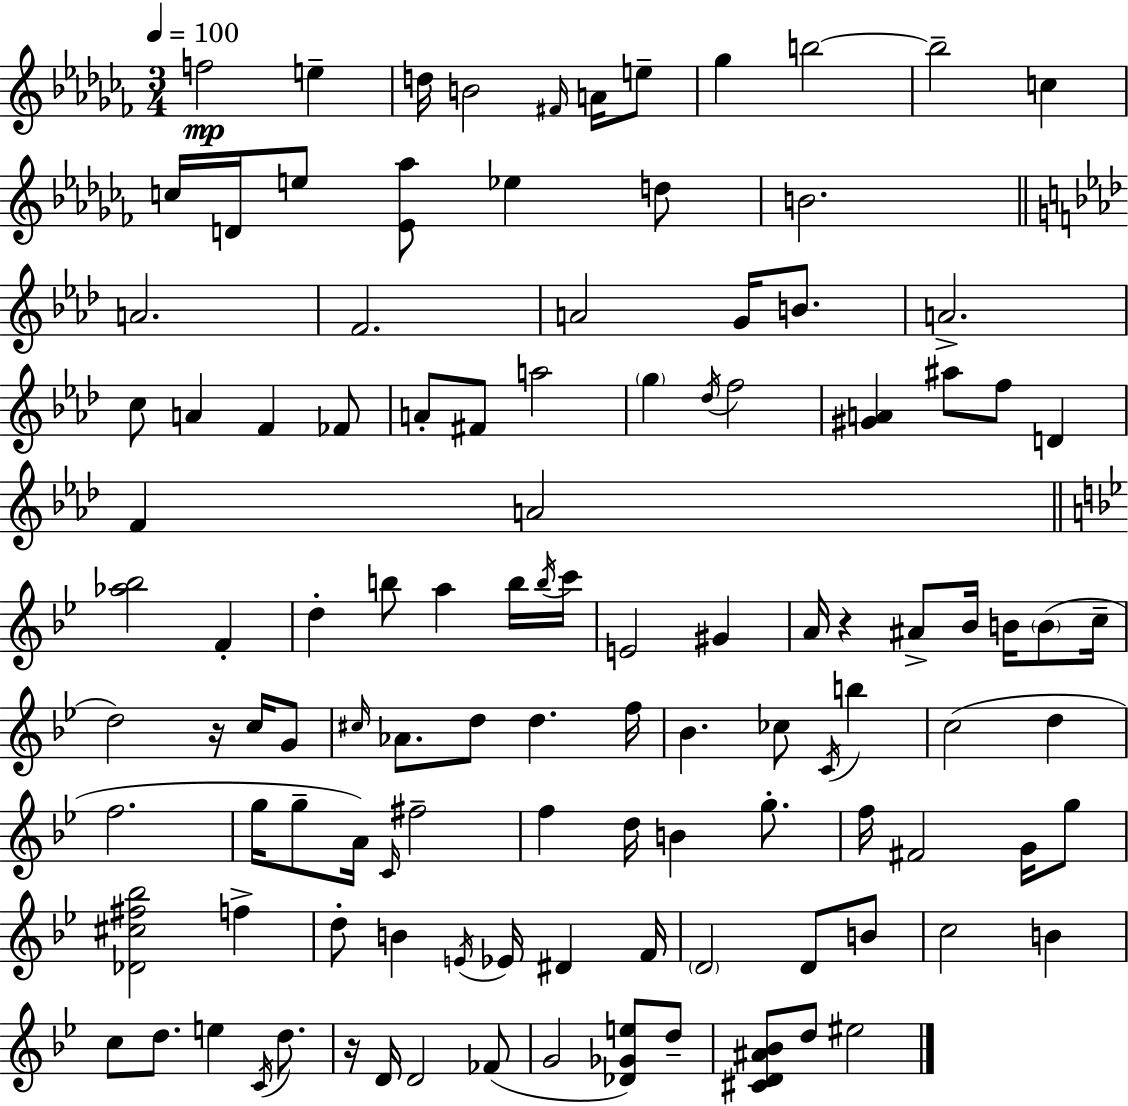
{
  \clef treble
  \numericTimeSignature
  \time 3/4
  \key aes \minor
  \tempo 4 = 100
  f''2\mp e''4-- | d''16 b'2 \grace { fis'16 } a'16 e''8-- | ges''4 b''2~ | b''2-- c''4 | \break c''16 d'16 e''8 <ees' aes''>8 ees''4 d''8 | b'2. | \bar "||" \break \key aes \major a'2. | f'2. | a'2 g'16 b'8. | a'2.-> | \break c''8 a'4 f'4 fes'8 | a'8-. fis'8 a''2 | \parenthesize g''4 \acciaccatura { des''16 } f''2 | <gis' a'>4 ais''8 f''8 d'4 | \break f'4 a'2 | \bar "||" \break \key bes \major <aes'' bes''>2 f'4-. | d''4-. b''8 a''4 b''16 \acciaccatura { b''16 } c'''16 | e'2 gis'4 | a'16 r4 ais'8-> bes'16 b'16 \parenthesize b'8( c''16-- | \break d''2) r16 c''16 g'8 | \grace { cis''16 } aes'8. d''8 d''4. f''16 | bes'4. ces''8 \acciaccatura { c'16 } b''4 | c''2( d''4 | \break f''2. | g''16 g''8-- a'16) \grace { c'16 } fis''2-- | f''4 d''16 b'4 g''8.-. | f''16 fis'2 g'16 g''8 | \break <des' cis'' fis'' bes''>2 f''4-> | d''8-. b'4 \acciaccatura { e'16 } ees'16 dis'4 f'16 | \parenthesize d'2 d'8 b'8 | c''2 b'4 | \break c''8 d''8. e''4 \acciaccatura { c'16 } d''8. | r16 d'16 d'2 fes'8( | g'2 <des' ges' e''>8) d''8-- | <cis' d' ais' bes'>8 d''8 eis''2 | \break \bar "|."
}